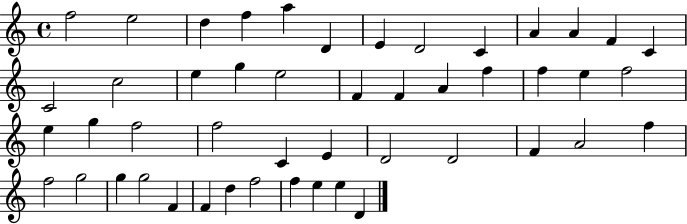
X:1
T:
M:C
L:1/8
K:C
f4 e4 | d2 f2 a2 D2 | E2 D4 C2 | A2 A2 F2 C2 |
C4 c4 | e2 g2 e4 | F2 F2 A2 f2 | f2 e2 f4 |
e2 g2 f4 | f4 C2 E2 | D4 D4 | F2 A4 f2 |
f4 g4 | g2 g4 F2 | F2 d2 f4 | f2 e2 e2 D2 |]